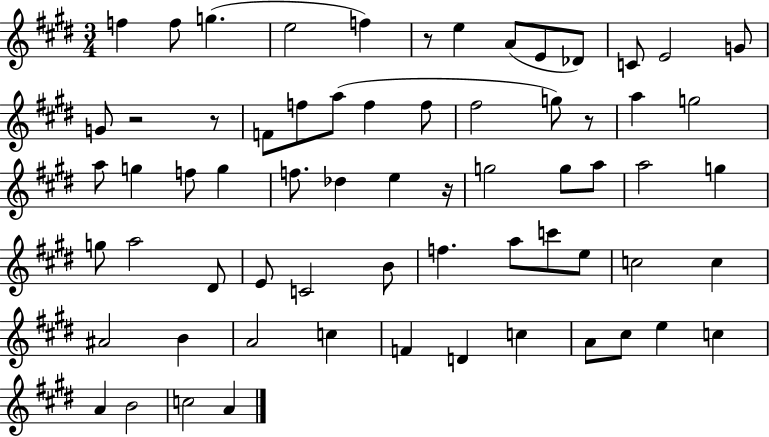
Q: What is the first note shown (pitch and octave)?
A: F5